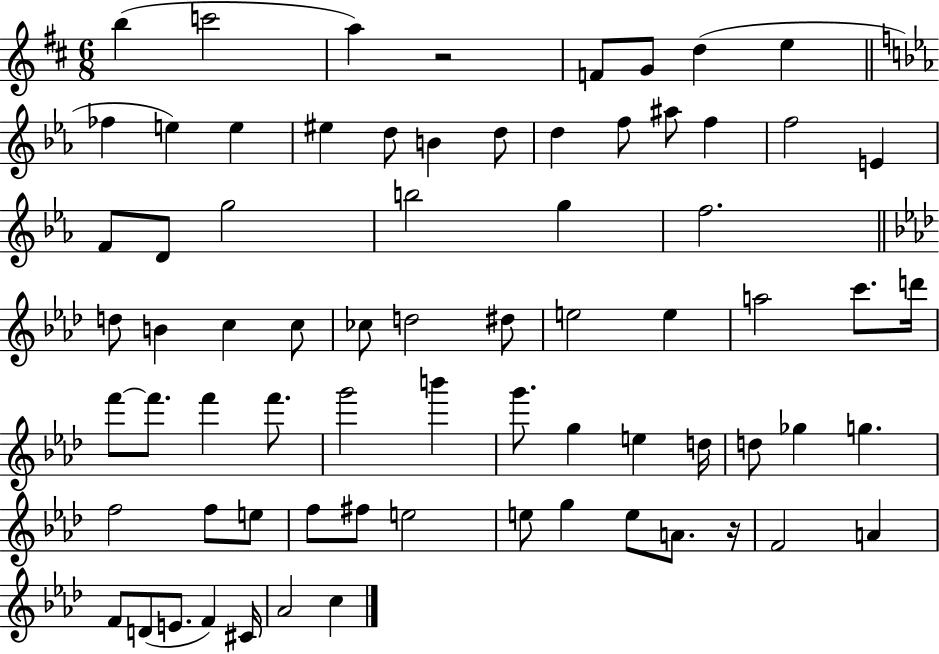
{
  \clef treble
  \numericTimeSignature
  \time 6/8
  \key d \major
  b''4( c'''2 | a''4) r2 | f'8 g'8 d''4( e''4 | \bar "||" \break \key c \minor fes''4 e''4) e''4 | eis''4 d''8 b'4 d''8 | d''4 f''8 ais''8 f''4 | f''2 e'4 | \break f'8 d'8 g''2 | b''2 g''4 | f''2. | \bar "||" \break \key f \minor d''8 b'4 c''4 c''8 | ces''8 d''2 dis''8 | e''2 e''4 | a''2 c'''8. d'''16 | \break f'''8~ f'''8. f'''4 f'''8. | g'''2 b'''4 | g'''8. g''4 e''4 d''16 | d''8 ges''4 g''4. | \break f''2 f''8 e''8 | f''8 fis''8 e''2 | e''8 g''4 e''8 a'8. r16 | f'2 a'4 | \break f'8 d'8( e'8. f'4) cis'16 | aes'2 c''4 | \bar "|."
}